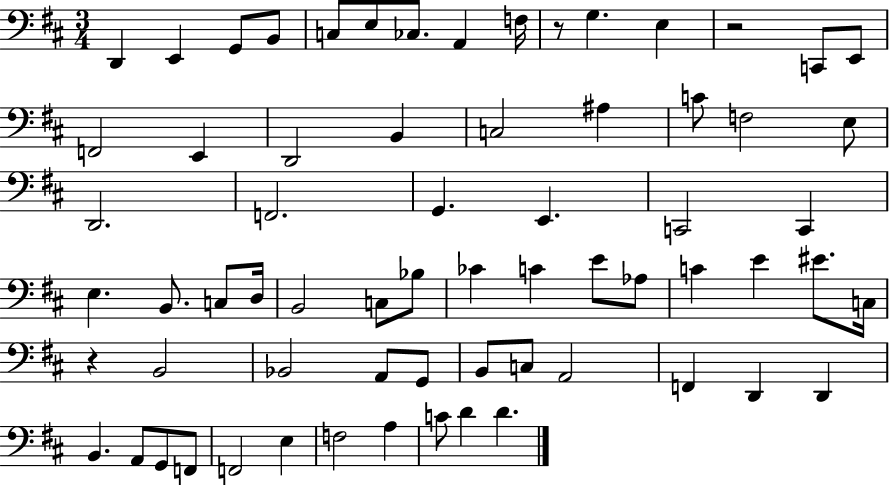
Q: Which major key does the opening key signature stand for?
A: D major